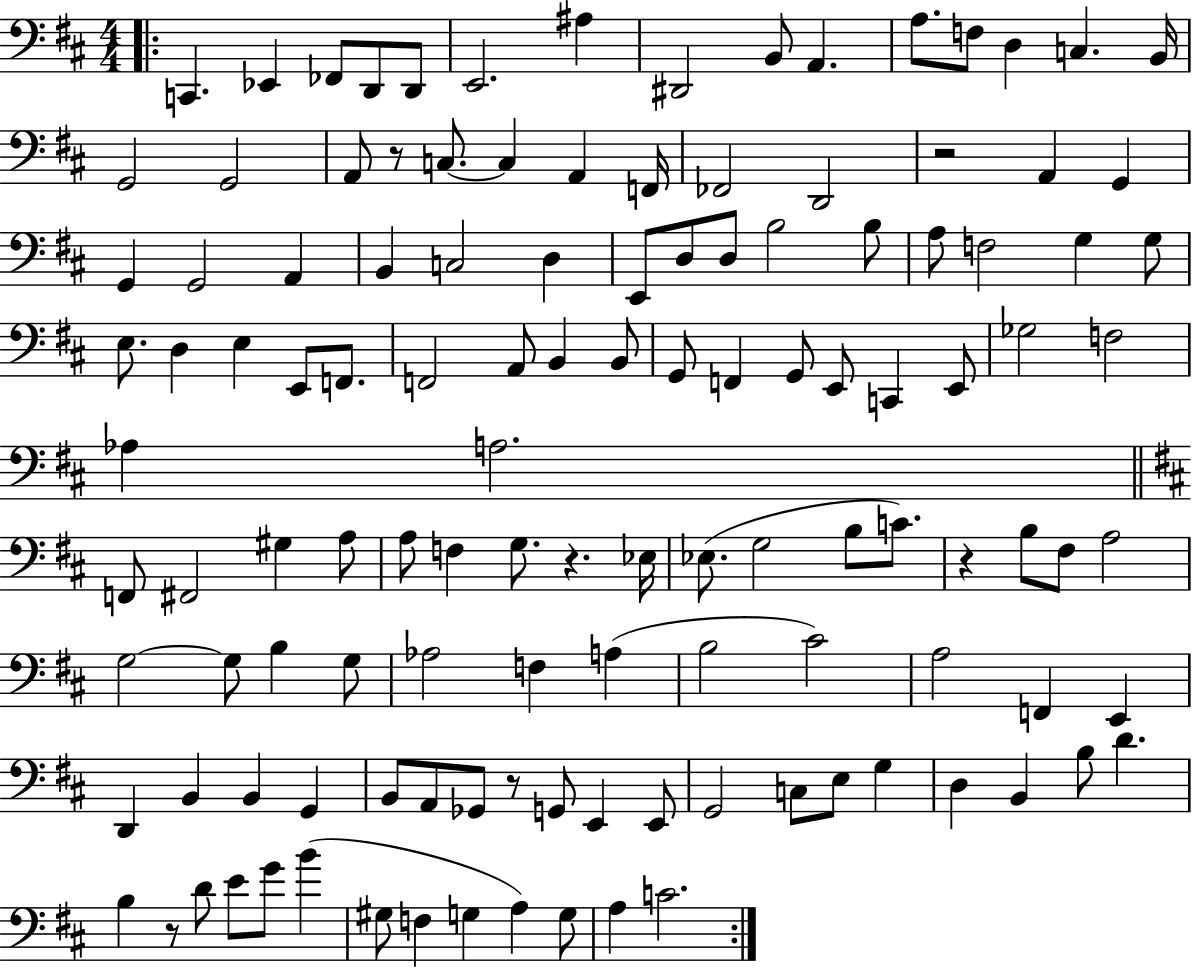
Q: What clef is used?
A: bass